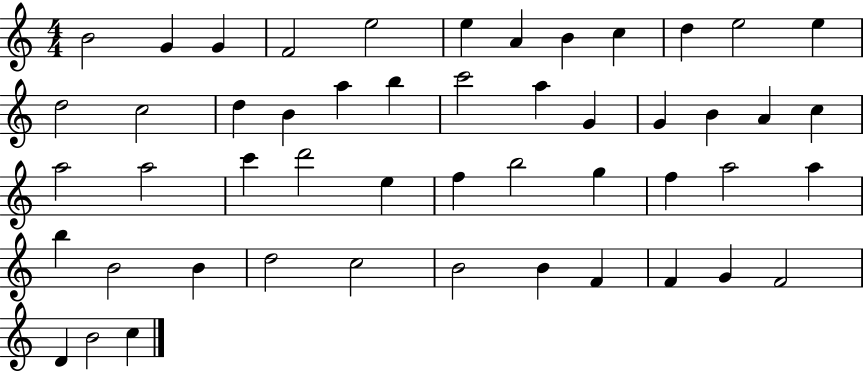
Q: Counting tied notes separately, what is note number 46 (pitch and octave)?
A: G4